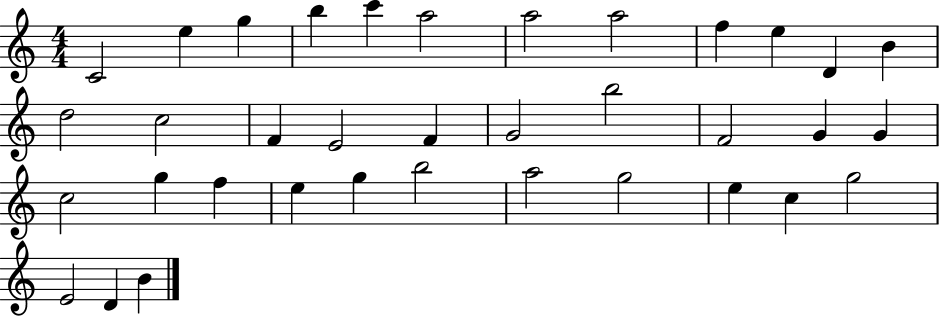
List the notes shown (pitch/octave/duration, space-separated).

C4/h E5/q G5/q B5/q C6/q A5/h A5/h A5/h F5/q E5/q D4/q B4/q D5/h C5/h F4/q E4/h F4/q G4/h B5/h F4/h G4/q G4/q C5/h G5/q F5/q E5/q G5/q B5/h A5/h G5/h E5/q C5/q G5/h E4/h D4/q B4/q